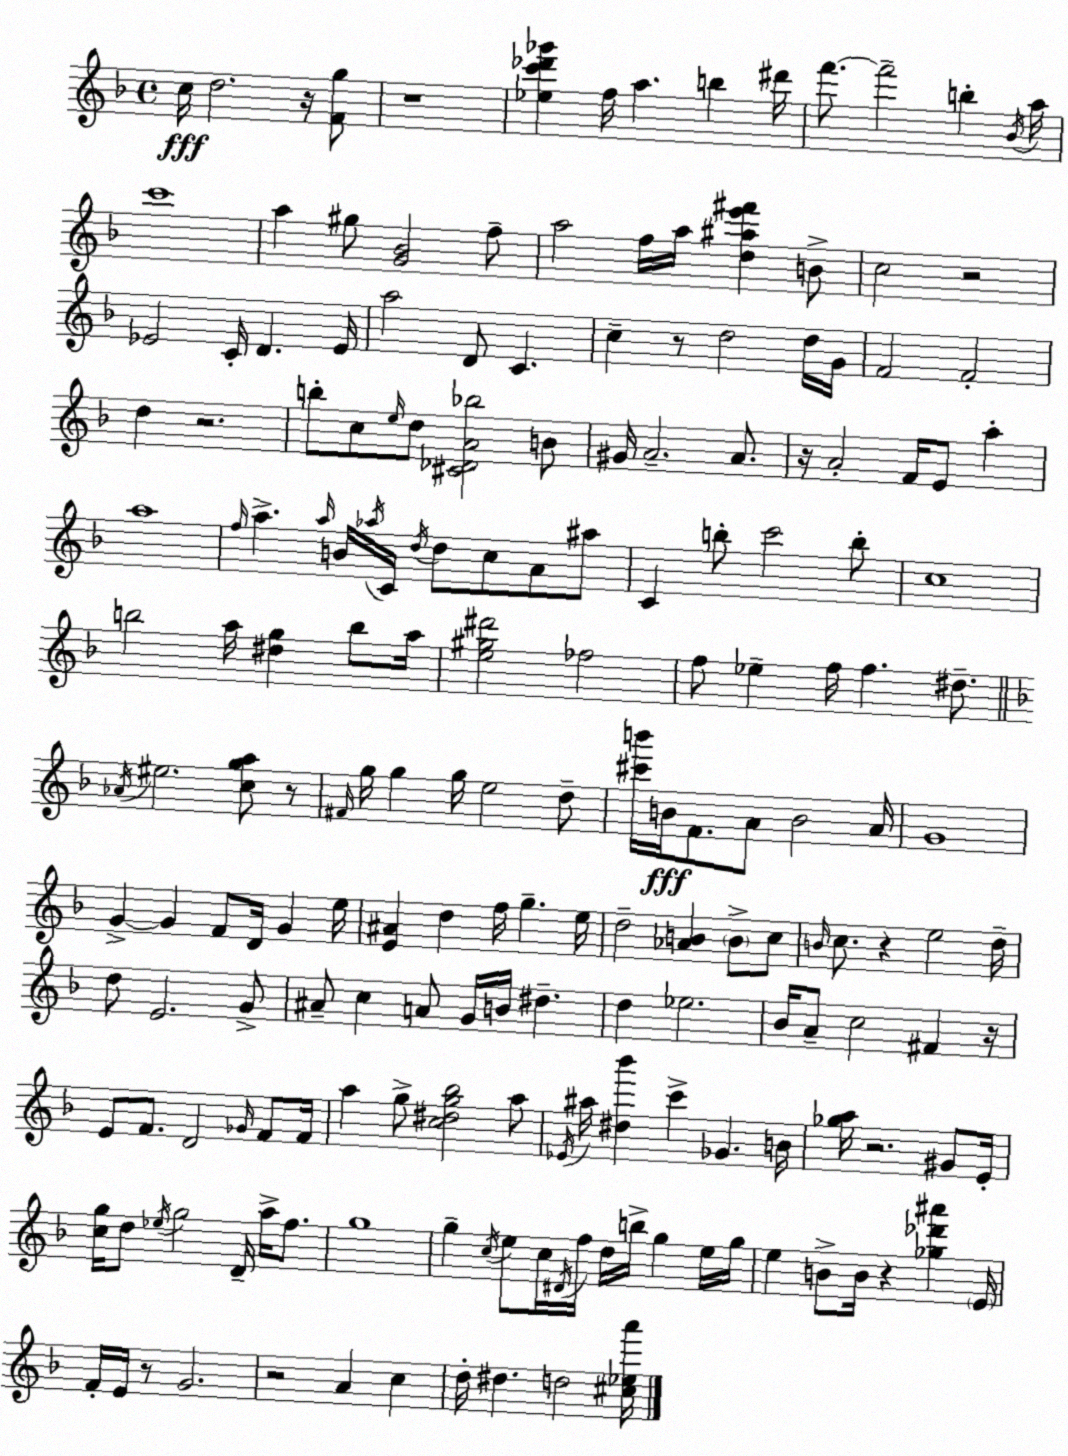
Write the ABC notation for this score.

X:1
T:
M:C
L:1/8
K:Dm
!fff!c/2 d6 z/2 [Fg] | z8 | [_ec'_d'_g']2 f/2 a3 =b2 ^d'/2 | f'3/2- !tenuto!f'4 .=b2 {/_B/2} a/2 |
c'8 | a2 ^g [=GB]4 !tenuto!f | a4 f/2 a/2 [d^ae'^f']2 !accent!=B | c4 z4 |
_E4 .C/2 D3 _E/2 | a4 D C3 | !tenuto!c2 z d4 d/2 G/2 | F4 .F4 |
d2 z6 | .=b c {e/2} d [^C_DA_b]4 =B | ^G/2 !tenuto!A6 A3/2 | z/2 .A4 F/2 E .a2 |
a8 | {f/2} !accent!a3 {a/2} =B/2 {/_a/2} C/2 {/d/2} d c =A ^a | C2 .=b c'4 .=b | c8 |
=b4 a/2 [^dg]2 =b a/2 | [e^g^d']4 _f4 | f !tenuto!_e2 f/2 f3 !tenuto!^d3/2 ||
K:Dm
{/_A/2} ^e6 [cg=a] z | {^F/2} g/2 g2 g/2 e4 !tenuto!d | [^c'=b']/2 !fff!=B/2 F3/2 A =B4 A/2 | G8 |
!accent!G2- G2 F D/2 G2 e/2 | [E^A]2 d2 f/2 !tenuto!g3 e/2 | !tenuto!d4 [_A=B]2 !accent!=B c | {=B/2} c3/2 z2 e4 !tenuto!d/2 |
d E6 !accent!G | !tenuto!^A c2 =A G/2 =B/2 !tenuto!^d3 | d2 _e6 | B/2 !tenuto!A c4 ^F2 z/2 |
E F3/2 D4 {_G/2} F F/2 | a2 !accent!g [c^dgb]4 a | {/_E/2} ^a/2 [^db']2 !accent!c'2 _G3 =B/2 | [_ga]/2 z6 ^G .E/2 |
[cg]/2 d {/_e/2} g4 !tenuto!D/2 !accent!a/2 f3/2 | g8 | !tenuto!g2 {/c/2} e c/2 {/^D/2} f/2 =d/2 !accent!=b/2 g2 e/2 g/2 | e2 !accent!=B =B/2 z2 [_g_d'^a']2 E/2 |
.F/2 E/2 z G6 | z4 A2 c2 | .d/2 ^d3 =d4 [^c_ea']/2 |]